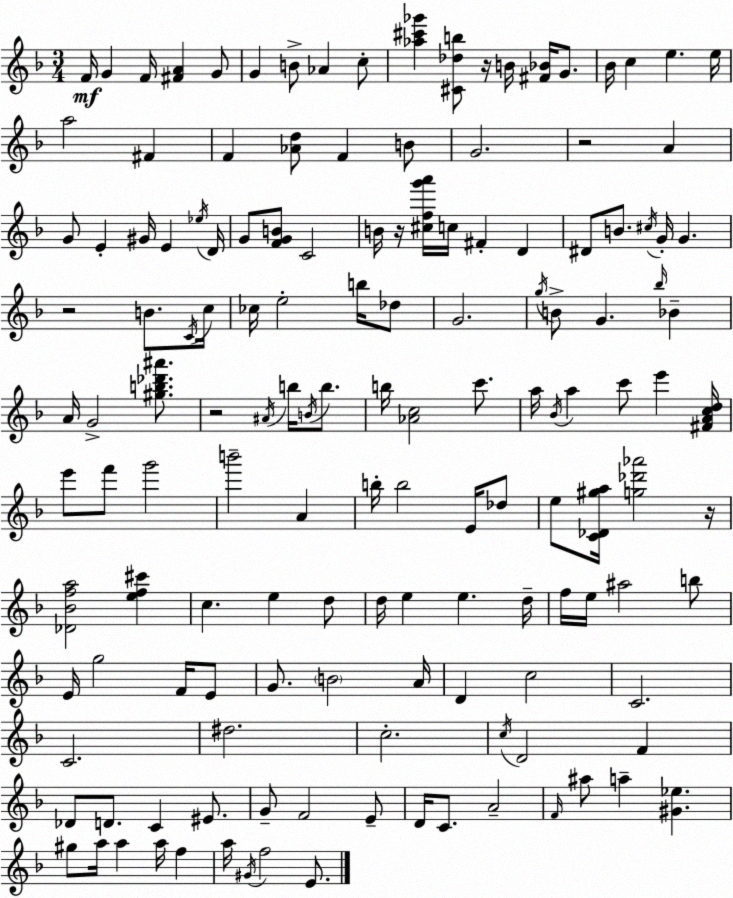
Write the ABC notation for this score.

X:1
T:
M:3/4
L:1/8
K:Dm
!mf!F/2 G2 F/2 [^FA]2 G | G2 !accent!=B _A2 .c | [_a^c'_g']2 [^C_d=b] z/2 =B/2 [^F_B]/2 =G3/2 | B/2 c2 e3 e/2 |
a4 ^F2 | F2 [_Ad] F2 =B | G6 | z4 A2 |
G .E2 ^G/2 E2 {/_e/2} D/2 | G [FG=B] C4 | =B/2 z/2 [^cfg'a']/2 =c/2 .^F2 D2 | ^D =B3/2 {/^c/2} .G/2 G3 |
z4 =B3/2 {/C/2} c/2 | _c/2 .e4 =b/2 _d | G6 | {/g/2} !accent!=B G3 {_b/2} !tenuto!_B2 |
A/2 !accent!G4 [^g=b_d'^a']3/2 | z4 {/^A/2} =b/2 {/=B/2} =b3/2 | =b/2 [_Ac]4 c'3/2 | a/2 {/B/2} a2 c' e'2 [^FAcd]/2 |
e' f' g'4 | !tenuto!=b'4 A2 | .=b/2 =b4 E/2 _d | e [C_D^ga]/2 [=g_d'_a']4 z/2 |
[_DBfa]4 [ef^c']2 | c3 e2 d | d/2 e2 e3 !tenuto!d/2 | f/2 e/2 ^a4 =b |
E/2 g4 F/2 E | G3/2 =B4 A/2 | D2 c4 | C6 |
C6 | ^d6 | .c6 | {/c/2} D4 F2 |
_D =D3/2 C2 ^E3/2 | !tenuto!G F4 !tenuto!E | D/2 C3/2 !tenuto!A4 | {F/2} ^a !tenuto!=a2 [^G_e]3 |
^g a/2 a2 a/2 f2 | a/2 {/^G/2} f4 E3/2 |]